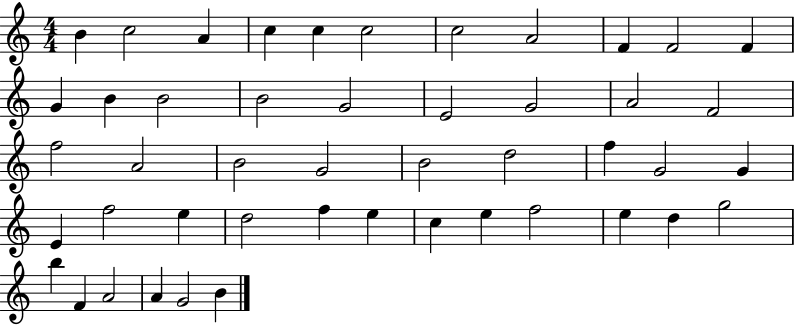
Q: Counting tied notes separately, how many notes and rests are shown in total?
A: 47